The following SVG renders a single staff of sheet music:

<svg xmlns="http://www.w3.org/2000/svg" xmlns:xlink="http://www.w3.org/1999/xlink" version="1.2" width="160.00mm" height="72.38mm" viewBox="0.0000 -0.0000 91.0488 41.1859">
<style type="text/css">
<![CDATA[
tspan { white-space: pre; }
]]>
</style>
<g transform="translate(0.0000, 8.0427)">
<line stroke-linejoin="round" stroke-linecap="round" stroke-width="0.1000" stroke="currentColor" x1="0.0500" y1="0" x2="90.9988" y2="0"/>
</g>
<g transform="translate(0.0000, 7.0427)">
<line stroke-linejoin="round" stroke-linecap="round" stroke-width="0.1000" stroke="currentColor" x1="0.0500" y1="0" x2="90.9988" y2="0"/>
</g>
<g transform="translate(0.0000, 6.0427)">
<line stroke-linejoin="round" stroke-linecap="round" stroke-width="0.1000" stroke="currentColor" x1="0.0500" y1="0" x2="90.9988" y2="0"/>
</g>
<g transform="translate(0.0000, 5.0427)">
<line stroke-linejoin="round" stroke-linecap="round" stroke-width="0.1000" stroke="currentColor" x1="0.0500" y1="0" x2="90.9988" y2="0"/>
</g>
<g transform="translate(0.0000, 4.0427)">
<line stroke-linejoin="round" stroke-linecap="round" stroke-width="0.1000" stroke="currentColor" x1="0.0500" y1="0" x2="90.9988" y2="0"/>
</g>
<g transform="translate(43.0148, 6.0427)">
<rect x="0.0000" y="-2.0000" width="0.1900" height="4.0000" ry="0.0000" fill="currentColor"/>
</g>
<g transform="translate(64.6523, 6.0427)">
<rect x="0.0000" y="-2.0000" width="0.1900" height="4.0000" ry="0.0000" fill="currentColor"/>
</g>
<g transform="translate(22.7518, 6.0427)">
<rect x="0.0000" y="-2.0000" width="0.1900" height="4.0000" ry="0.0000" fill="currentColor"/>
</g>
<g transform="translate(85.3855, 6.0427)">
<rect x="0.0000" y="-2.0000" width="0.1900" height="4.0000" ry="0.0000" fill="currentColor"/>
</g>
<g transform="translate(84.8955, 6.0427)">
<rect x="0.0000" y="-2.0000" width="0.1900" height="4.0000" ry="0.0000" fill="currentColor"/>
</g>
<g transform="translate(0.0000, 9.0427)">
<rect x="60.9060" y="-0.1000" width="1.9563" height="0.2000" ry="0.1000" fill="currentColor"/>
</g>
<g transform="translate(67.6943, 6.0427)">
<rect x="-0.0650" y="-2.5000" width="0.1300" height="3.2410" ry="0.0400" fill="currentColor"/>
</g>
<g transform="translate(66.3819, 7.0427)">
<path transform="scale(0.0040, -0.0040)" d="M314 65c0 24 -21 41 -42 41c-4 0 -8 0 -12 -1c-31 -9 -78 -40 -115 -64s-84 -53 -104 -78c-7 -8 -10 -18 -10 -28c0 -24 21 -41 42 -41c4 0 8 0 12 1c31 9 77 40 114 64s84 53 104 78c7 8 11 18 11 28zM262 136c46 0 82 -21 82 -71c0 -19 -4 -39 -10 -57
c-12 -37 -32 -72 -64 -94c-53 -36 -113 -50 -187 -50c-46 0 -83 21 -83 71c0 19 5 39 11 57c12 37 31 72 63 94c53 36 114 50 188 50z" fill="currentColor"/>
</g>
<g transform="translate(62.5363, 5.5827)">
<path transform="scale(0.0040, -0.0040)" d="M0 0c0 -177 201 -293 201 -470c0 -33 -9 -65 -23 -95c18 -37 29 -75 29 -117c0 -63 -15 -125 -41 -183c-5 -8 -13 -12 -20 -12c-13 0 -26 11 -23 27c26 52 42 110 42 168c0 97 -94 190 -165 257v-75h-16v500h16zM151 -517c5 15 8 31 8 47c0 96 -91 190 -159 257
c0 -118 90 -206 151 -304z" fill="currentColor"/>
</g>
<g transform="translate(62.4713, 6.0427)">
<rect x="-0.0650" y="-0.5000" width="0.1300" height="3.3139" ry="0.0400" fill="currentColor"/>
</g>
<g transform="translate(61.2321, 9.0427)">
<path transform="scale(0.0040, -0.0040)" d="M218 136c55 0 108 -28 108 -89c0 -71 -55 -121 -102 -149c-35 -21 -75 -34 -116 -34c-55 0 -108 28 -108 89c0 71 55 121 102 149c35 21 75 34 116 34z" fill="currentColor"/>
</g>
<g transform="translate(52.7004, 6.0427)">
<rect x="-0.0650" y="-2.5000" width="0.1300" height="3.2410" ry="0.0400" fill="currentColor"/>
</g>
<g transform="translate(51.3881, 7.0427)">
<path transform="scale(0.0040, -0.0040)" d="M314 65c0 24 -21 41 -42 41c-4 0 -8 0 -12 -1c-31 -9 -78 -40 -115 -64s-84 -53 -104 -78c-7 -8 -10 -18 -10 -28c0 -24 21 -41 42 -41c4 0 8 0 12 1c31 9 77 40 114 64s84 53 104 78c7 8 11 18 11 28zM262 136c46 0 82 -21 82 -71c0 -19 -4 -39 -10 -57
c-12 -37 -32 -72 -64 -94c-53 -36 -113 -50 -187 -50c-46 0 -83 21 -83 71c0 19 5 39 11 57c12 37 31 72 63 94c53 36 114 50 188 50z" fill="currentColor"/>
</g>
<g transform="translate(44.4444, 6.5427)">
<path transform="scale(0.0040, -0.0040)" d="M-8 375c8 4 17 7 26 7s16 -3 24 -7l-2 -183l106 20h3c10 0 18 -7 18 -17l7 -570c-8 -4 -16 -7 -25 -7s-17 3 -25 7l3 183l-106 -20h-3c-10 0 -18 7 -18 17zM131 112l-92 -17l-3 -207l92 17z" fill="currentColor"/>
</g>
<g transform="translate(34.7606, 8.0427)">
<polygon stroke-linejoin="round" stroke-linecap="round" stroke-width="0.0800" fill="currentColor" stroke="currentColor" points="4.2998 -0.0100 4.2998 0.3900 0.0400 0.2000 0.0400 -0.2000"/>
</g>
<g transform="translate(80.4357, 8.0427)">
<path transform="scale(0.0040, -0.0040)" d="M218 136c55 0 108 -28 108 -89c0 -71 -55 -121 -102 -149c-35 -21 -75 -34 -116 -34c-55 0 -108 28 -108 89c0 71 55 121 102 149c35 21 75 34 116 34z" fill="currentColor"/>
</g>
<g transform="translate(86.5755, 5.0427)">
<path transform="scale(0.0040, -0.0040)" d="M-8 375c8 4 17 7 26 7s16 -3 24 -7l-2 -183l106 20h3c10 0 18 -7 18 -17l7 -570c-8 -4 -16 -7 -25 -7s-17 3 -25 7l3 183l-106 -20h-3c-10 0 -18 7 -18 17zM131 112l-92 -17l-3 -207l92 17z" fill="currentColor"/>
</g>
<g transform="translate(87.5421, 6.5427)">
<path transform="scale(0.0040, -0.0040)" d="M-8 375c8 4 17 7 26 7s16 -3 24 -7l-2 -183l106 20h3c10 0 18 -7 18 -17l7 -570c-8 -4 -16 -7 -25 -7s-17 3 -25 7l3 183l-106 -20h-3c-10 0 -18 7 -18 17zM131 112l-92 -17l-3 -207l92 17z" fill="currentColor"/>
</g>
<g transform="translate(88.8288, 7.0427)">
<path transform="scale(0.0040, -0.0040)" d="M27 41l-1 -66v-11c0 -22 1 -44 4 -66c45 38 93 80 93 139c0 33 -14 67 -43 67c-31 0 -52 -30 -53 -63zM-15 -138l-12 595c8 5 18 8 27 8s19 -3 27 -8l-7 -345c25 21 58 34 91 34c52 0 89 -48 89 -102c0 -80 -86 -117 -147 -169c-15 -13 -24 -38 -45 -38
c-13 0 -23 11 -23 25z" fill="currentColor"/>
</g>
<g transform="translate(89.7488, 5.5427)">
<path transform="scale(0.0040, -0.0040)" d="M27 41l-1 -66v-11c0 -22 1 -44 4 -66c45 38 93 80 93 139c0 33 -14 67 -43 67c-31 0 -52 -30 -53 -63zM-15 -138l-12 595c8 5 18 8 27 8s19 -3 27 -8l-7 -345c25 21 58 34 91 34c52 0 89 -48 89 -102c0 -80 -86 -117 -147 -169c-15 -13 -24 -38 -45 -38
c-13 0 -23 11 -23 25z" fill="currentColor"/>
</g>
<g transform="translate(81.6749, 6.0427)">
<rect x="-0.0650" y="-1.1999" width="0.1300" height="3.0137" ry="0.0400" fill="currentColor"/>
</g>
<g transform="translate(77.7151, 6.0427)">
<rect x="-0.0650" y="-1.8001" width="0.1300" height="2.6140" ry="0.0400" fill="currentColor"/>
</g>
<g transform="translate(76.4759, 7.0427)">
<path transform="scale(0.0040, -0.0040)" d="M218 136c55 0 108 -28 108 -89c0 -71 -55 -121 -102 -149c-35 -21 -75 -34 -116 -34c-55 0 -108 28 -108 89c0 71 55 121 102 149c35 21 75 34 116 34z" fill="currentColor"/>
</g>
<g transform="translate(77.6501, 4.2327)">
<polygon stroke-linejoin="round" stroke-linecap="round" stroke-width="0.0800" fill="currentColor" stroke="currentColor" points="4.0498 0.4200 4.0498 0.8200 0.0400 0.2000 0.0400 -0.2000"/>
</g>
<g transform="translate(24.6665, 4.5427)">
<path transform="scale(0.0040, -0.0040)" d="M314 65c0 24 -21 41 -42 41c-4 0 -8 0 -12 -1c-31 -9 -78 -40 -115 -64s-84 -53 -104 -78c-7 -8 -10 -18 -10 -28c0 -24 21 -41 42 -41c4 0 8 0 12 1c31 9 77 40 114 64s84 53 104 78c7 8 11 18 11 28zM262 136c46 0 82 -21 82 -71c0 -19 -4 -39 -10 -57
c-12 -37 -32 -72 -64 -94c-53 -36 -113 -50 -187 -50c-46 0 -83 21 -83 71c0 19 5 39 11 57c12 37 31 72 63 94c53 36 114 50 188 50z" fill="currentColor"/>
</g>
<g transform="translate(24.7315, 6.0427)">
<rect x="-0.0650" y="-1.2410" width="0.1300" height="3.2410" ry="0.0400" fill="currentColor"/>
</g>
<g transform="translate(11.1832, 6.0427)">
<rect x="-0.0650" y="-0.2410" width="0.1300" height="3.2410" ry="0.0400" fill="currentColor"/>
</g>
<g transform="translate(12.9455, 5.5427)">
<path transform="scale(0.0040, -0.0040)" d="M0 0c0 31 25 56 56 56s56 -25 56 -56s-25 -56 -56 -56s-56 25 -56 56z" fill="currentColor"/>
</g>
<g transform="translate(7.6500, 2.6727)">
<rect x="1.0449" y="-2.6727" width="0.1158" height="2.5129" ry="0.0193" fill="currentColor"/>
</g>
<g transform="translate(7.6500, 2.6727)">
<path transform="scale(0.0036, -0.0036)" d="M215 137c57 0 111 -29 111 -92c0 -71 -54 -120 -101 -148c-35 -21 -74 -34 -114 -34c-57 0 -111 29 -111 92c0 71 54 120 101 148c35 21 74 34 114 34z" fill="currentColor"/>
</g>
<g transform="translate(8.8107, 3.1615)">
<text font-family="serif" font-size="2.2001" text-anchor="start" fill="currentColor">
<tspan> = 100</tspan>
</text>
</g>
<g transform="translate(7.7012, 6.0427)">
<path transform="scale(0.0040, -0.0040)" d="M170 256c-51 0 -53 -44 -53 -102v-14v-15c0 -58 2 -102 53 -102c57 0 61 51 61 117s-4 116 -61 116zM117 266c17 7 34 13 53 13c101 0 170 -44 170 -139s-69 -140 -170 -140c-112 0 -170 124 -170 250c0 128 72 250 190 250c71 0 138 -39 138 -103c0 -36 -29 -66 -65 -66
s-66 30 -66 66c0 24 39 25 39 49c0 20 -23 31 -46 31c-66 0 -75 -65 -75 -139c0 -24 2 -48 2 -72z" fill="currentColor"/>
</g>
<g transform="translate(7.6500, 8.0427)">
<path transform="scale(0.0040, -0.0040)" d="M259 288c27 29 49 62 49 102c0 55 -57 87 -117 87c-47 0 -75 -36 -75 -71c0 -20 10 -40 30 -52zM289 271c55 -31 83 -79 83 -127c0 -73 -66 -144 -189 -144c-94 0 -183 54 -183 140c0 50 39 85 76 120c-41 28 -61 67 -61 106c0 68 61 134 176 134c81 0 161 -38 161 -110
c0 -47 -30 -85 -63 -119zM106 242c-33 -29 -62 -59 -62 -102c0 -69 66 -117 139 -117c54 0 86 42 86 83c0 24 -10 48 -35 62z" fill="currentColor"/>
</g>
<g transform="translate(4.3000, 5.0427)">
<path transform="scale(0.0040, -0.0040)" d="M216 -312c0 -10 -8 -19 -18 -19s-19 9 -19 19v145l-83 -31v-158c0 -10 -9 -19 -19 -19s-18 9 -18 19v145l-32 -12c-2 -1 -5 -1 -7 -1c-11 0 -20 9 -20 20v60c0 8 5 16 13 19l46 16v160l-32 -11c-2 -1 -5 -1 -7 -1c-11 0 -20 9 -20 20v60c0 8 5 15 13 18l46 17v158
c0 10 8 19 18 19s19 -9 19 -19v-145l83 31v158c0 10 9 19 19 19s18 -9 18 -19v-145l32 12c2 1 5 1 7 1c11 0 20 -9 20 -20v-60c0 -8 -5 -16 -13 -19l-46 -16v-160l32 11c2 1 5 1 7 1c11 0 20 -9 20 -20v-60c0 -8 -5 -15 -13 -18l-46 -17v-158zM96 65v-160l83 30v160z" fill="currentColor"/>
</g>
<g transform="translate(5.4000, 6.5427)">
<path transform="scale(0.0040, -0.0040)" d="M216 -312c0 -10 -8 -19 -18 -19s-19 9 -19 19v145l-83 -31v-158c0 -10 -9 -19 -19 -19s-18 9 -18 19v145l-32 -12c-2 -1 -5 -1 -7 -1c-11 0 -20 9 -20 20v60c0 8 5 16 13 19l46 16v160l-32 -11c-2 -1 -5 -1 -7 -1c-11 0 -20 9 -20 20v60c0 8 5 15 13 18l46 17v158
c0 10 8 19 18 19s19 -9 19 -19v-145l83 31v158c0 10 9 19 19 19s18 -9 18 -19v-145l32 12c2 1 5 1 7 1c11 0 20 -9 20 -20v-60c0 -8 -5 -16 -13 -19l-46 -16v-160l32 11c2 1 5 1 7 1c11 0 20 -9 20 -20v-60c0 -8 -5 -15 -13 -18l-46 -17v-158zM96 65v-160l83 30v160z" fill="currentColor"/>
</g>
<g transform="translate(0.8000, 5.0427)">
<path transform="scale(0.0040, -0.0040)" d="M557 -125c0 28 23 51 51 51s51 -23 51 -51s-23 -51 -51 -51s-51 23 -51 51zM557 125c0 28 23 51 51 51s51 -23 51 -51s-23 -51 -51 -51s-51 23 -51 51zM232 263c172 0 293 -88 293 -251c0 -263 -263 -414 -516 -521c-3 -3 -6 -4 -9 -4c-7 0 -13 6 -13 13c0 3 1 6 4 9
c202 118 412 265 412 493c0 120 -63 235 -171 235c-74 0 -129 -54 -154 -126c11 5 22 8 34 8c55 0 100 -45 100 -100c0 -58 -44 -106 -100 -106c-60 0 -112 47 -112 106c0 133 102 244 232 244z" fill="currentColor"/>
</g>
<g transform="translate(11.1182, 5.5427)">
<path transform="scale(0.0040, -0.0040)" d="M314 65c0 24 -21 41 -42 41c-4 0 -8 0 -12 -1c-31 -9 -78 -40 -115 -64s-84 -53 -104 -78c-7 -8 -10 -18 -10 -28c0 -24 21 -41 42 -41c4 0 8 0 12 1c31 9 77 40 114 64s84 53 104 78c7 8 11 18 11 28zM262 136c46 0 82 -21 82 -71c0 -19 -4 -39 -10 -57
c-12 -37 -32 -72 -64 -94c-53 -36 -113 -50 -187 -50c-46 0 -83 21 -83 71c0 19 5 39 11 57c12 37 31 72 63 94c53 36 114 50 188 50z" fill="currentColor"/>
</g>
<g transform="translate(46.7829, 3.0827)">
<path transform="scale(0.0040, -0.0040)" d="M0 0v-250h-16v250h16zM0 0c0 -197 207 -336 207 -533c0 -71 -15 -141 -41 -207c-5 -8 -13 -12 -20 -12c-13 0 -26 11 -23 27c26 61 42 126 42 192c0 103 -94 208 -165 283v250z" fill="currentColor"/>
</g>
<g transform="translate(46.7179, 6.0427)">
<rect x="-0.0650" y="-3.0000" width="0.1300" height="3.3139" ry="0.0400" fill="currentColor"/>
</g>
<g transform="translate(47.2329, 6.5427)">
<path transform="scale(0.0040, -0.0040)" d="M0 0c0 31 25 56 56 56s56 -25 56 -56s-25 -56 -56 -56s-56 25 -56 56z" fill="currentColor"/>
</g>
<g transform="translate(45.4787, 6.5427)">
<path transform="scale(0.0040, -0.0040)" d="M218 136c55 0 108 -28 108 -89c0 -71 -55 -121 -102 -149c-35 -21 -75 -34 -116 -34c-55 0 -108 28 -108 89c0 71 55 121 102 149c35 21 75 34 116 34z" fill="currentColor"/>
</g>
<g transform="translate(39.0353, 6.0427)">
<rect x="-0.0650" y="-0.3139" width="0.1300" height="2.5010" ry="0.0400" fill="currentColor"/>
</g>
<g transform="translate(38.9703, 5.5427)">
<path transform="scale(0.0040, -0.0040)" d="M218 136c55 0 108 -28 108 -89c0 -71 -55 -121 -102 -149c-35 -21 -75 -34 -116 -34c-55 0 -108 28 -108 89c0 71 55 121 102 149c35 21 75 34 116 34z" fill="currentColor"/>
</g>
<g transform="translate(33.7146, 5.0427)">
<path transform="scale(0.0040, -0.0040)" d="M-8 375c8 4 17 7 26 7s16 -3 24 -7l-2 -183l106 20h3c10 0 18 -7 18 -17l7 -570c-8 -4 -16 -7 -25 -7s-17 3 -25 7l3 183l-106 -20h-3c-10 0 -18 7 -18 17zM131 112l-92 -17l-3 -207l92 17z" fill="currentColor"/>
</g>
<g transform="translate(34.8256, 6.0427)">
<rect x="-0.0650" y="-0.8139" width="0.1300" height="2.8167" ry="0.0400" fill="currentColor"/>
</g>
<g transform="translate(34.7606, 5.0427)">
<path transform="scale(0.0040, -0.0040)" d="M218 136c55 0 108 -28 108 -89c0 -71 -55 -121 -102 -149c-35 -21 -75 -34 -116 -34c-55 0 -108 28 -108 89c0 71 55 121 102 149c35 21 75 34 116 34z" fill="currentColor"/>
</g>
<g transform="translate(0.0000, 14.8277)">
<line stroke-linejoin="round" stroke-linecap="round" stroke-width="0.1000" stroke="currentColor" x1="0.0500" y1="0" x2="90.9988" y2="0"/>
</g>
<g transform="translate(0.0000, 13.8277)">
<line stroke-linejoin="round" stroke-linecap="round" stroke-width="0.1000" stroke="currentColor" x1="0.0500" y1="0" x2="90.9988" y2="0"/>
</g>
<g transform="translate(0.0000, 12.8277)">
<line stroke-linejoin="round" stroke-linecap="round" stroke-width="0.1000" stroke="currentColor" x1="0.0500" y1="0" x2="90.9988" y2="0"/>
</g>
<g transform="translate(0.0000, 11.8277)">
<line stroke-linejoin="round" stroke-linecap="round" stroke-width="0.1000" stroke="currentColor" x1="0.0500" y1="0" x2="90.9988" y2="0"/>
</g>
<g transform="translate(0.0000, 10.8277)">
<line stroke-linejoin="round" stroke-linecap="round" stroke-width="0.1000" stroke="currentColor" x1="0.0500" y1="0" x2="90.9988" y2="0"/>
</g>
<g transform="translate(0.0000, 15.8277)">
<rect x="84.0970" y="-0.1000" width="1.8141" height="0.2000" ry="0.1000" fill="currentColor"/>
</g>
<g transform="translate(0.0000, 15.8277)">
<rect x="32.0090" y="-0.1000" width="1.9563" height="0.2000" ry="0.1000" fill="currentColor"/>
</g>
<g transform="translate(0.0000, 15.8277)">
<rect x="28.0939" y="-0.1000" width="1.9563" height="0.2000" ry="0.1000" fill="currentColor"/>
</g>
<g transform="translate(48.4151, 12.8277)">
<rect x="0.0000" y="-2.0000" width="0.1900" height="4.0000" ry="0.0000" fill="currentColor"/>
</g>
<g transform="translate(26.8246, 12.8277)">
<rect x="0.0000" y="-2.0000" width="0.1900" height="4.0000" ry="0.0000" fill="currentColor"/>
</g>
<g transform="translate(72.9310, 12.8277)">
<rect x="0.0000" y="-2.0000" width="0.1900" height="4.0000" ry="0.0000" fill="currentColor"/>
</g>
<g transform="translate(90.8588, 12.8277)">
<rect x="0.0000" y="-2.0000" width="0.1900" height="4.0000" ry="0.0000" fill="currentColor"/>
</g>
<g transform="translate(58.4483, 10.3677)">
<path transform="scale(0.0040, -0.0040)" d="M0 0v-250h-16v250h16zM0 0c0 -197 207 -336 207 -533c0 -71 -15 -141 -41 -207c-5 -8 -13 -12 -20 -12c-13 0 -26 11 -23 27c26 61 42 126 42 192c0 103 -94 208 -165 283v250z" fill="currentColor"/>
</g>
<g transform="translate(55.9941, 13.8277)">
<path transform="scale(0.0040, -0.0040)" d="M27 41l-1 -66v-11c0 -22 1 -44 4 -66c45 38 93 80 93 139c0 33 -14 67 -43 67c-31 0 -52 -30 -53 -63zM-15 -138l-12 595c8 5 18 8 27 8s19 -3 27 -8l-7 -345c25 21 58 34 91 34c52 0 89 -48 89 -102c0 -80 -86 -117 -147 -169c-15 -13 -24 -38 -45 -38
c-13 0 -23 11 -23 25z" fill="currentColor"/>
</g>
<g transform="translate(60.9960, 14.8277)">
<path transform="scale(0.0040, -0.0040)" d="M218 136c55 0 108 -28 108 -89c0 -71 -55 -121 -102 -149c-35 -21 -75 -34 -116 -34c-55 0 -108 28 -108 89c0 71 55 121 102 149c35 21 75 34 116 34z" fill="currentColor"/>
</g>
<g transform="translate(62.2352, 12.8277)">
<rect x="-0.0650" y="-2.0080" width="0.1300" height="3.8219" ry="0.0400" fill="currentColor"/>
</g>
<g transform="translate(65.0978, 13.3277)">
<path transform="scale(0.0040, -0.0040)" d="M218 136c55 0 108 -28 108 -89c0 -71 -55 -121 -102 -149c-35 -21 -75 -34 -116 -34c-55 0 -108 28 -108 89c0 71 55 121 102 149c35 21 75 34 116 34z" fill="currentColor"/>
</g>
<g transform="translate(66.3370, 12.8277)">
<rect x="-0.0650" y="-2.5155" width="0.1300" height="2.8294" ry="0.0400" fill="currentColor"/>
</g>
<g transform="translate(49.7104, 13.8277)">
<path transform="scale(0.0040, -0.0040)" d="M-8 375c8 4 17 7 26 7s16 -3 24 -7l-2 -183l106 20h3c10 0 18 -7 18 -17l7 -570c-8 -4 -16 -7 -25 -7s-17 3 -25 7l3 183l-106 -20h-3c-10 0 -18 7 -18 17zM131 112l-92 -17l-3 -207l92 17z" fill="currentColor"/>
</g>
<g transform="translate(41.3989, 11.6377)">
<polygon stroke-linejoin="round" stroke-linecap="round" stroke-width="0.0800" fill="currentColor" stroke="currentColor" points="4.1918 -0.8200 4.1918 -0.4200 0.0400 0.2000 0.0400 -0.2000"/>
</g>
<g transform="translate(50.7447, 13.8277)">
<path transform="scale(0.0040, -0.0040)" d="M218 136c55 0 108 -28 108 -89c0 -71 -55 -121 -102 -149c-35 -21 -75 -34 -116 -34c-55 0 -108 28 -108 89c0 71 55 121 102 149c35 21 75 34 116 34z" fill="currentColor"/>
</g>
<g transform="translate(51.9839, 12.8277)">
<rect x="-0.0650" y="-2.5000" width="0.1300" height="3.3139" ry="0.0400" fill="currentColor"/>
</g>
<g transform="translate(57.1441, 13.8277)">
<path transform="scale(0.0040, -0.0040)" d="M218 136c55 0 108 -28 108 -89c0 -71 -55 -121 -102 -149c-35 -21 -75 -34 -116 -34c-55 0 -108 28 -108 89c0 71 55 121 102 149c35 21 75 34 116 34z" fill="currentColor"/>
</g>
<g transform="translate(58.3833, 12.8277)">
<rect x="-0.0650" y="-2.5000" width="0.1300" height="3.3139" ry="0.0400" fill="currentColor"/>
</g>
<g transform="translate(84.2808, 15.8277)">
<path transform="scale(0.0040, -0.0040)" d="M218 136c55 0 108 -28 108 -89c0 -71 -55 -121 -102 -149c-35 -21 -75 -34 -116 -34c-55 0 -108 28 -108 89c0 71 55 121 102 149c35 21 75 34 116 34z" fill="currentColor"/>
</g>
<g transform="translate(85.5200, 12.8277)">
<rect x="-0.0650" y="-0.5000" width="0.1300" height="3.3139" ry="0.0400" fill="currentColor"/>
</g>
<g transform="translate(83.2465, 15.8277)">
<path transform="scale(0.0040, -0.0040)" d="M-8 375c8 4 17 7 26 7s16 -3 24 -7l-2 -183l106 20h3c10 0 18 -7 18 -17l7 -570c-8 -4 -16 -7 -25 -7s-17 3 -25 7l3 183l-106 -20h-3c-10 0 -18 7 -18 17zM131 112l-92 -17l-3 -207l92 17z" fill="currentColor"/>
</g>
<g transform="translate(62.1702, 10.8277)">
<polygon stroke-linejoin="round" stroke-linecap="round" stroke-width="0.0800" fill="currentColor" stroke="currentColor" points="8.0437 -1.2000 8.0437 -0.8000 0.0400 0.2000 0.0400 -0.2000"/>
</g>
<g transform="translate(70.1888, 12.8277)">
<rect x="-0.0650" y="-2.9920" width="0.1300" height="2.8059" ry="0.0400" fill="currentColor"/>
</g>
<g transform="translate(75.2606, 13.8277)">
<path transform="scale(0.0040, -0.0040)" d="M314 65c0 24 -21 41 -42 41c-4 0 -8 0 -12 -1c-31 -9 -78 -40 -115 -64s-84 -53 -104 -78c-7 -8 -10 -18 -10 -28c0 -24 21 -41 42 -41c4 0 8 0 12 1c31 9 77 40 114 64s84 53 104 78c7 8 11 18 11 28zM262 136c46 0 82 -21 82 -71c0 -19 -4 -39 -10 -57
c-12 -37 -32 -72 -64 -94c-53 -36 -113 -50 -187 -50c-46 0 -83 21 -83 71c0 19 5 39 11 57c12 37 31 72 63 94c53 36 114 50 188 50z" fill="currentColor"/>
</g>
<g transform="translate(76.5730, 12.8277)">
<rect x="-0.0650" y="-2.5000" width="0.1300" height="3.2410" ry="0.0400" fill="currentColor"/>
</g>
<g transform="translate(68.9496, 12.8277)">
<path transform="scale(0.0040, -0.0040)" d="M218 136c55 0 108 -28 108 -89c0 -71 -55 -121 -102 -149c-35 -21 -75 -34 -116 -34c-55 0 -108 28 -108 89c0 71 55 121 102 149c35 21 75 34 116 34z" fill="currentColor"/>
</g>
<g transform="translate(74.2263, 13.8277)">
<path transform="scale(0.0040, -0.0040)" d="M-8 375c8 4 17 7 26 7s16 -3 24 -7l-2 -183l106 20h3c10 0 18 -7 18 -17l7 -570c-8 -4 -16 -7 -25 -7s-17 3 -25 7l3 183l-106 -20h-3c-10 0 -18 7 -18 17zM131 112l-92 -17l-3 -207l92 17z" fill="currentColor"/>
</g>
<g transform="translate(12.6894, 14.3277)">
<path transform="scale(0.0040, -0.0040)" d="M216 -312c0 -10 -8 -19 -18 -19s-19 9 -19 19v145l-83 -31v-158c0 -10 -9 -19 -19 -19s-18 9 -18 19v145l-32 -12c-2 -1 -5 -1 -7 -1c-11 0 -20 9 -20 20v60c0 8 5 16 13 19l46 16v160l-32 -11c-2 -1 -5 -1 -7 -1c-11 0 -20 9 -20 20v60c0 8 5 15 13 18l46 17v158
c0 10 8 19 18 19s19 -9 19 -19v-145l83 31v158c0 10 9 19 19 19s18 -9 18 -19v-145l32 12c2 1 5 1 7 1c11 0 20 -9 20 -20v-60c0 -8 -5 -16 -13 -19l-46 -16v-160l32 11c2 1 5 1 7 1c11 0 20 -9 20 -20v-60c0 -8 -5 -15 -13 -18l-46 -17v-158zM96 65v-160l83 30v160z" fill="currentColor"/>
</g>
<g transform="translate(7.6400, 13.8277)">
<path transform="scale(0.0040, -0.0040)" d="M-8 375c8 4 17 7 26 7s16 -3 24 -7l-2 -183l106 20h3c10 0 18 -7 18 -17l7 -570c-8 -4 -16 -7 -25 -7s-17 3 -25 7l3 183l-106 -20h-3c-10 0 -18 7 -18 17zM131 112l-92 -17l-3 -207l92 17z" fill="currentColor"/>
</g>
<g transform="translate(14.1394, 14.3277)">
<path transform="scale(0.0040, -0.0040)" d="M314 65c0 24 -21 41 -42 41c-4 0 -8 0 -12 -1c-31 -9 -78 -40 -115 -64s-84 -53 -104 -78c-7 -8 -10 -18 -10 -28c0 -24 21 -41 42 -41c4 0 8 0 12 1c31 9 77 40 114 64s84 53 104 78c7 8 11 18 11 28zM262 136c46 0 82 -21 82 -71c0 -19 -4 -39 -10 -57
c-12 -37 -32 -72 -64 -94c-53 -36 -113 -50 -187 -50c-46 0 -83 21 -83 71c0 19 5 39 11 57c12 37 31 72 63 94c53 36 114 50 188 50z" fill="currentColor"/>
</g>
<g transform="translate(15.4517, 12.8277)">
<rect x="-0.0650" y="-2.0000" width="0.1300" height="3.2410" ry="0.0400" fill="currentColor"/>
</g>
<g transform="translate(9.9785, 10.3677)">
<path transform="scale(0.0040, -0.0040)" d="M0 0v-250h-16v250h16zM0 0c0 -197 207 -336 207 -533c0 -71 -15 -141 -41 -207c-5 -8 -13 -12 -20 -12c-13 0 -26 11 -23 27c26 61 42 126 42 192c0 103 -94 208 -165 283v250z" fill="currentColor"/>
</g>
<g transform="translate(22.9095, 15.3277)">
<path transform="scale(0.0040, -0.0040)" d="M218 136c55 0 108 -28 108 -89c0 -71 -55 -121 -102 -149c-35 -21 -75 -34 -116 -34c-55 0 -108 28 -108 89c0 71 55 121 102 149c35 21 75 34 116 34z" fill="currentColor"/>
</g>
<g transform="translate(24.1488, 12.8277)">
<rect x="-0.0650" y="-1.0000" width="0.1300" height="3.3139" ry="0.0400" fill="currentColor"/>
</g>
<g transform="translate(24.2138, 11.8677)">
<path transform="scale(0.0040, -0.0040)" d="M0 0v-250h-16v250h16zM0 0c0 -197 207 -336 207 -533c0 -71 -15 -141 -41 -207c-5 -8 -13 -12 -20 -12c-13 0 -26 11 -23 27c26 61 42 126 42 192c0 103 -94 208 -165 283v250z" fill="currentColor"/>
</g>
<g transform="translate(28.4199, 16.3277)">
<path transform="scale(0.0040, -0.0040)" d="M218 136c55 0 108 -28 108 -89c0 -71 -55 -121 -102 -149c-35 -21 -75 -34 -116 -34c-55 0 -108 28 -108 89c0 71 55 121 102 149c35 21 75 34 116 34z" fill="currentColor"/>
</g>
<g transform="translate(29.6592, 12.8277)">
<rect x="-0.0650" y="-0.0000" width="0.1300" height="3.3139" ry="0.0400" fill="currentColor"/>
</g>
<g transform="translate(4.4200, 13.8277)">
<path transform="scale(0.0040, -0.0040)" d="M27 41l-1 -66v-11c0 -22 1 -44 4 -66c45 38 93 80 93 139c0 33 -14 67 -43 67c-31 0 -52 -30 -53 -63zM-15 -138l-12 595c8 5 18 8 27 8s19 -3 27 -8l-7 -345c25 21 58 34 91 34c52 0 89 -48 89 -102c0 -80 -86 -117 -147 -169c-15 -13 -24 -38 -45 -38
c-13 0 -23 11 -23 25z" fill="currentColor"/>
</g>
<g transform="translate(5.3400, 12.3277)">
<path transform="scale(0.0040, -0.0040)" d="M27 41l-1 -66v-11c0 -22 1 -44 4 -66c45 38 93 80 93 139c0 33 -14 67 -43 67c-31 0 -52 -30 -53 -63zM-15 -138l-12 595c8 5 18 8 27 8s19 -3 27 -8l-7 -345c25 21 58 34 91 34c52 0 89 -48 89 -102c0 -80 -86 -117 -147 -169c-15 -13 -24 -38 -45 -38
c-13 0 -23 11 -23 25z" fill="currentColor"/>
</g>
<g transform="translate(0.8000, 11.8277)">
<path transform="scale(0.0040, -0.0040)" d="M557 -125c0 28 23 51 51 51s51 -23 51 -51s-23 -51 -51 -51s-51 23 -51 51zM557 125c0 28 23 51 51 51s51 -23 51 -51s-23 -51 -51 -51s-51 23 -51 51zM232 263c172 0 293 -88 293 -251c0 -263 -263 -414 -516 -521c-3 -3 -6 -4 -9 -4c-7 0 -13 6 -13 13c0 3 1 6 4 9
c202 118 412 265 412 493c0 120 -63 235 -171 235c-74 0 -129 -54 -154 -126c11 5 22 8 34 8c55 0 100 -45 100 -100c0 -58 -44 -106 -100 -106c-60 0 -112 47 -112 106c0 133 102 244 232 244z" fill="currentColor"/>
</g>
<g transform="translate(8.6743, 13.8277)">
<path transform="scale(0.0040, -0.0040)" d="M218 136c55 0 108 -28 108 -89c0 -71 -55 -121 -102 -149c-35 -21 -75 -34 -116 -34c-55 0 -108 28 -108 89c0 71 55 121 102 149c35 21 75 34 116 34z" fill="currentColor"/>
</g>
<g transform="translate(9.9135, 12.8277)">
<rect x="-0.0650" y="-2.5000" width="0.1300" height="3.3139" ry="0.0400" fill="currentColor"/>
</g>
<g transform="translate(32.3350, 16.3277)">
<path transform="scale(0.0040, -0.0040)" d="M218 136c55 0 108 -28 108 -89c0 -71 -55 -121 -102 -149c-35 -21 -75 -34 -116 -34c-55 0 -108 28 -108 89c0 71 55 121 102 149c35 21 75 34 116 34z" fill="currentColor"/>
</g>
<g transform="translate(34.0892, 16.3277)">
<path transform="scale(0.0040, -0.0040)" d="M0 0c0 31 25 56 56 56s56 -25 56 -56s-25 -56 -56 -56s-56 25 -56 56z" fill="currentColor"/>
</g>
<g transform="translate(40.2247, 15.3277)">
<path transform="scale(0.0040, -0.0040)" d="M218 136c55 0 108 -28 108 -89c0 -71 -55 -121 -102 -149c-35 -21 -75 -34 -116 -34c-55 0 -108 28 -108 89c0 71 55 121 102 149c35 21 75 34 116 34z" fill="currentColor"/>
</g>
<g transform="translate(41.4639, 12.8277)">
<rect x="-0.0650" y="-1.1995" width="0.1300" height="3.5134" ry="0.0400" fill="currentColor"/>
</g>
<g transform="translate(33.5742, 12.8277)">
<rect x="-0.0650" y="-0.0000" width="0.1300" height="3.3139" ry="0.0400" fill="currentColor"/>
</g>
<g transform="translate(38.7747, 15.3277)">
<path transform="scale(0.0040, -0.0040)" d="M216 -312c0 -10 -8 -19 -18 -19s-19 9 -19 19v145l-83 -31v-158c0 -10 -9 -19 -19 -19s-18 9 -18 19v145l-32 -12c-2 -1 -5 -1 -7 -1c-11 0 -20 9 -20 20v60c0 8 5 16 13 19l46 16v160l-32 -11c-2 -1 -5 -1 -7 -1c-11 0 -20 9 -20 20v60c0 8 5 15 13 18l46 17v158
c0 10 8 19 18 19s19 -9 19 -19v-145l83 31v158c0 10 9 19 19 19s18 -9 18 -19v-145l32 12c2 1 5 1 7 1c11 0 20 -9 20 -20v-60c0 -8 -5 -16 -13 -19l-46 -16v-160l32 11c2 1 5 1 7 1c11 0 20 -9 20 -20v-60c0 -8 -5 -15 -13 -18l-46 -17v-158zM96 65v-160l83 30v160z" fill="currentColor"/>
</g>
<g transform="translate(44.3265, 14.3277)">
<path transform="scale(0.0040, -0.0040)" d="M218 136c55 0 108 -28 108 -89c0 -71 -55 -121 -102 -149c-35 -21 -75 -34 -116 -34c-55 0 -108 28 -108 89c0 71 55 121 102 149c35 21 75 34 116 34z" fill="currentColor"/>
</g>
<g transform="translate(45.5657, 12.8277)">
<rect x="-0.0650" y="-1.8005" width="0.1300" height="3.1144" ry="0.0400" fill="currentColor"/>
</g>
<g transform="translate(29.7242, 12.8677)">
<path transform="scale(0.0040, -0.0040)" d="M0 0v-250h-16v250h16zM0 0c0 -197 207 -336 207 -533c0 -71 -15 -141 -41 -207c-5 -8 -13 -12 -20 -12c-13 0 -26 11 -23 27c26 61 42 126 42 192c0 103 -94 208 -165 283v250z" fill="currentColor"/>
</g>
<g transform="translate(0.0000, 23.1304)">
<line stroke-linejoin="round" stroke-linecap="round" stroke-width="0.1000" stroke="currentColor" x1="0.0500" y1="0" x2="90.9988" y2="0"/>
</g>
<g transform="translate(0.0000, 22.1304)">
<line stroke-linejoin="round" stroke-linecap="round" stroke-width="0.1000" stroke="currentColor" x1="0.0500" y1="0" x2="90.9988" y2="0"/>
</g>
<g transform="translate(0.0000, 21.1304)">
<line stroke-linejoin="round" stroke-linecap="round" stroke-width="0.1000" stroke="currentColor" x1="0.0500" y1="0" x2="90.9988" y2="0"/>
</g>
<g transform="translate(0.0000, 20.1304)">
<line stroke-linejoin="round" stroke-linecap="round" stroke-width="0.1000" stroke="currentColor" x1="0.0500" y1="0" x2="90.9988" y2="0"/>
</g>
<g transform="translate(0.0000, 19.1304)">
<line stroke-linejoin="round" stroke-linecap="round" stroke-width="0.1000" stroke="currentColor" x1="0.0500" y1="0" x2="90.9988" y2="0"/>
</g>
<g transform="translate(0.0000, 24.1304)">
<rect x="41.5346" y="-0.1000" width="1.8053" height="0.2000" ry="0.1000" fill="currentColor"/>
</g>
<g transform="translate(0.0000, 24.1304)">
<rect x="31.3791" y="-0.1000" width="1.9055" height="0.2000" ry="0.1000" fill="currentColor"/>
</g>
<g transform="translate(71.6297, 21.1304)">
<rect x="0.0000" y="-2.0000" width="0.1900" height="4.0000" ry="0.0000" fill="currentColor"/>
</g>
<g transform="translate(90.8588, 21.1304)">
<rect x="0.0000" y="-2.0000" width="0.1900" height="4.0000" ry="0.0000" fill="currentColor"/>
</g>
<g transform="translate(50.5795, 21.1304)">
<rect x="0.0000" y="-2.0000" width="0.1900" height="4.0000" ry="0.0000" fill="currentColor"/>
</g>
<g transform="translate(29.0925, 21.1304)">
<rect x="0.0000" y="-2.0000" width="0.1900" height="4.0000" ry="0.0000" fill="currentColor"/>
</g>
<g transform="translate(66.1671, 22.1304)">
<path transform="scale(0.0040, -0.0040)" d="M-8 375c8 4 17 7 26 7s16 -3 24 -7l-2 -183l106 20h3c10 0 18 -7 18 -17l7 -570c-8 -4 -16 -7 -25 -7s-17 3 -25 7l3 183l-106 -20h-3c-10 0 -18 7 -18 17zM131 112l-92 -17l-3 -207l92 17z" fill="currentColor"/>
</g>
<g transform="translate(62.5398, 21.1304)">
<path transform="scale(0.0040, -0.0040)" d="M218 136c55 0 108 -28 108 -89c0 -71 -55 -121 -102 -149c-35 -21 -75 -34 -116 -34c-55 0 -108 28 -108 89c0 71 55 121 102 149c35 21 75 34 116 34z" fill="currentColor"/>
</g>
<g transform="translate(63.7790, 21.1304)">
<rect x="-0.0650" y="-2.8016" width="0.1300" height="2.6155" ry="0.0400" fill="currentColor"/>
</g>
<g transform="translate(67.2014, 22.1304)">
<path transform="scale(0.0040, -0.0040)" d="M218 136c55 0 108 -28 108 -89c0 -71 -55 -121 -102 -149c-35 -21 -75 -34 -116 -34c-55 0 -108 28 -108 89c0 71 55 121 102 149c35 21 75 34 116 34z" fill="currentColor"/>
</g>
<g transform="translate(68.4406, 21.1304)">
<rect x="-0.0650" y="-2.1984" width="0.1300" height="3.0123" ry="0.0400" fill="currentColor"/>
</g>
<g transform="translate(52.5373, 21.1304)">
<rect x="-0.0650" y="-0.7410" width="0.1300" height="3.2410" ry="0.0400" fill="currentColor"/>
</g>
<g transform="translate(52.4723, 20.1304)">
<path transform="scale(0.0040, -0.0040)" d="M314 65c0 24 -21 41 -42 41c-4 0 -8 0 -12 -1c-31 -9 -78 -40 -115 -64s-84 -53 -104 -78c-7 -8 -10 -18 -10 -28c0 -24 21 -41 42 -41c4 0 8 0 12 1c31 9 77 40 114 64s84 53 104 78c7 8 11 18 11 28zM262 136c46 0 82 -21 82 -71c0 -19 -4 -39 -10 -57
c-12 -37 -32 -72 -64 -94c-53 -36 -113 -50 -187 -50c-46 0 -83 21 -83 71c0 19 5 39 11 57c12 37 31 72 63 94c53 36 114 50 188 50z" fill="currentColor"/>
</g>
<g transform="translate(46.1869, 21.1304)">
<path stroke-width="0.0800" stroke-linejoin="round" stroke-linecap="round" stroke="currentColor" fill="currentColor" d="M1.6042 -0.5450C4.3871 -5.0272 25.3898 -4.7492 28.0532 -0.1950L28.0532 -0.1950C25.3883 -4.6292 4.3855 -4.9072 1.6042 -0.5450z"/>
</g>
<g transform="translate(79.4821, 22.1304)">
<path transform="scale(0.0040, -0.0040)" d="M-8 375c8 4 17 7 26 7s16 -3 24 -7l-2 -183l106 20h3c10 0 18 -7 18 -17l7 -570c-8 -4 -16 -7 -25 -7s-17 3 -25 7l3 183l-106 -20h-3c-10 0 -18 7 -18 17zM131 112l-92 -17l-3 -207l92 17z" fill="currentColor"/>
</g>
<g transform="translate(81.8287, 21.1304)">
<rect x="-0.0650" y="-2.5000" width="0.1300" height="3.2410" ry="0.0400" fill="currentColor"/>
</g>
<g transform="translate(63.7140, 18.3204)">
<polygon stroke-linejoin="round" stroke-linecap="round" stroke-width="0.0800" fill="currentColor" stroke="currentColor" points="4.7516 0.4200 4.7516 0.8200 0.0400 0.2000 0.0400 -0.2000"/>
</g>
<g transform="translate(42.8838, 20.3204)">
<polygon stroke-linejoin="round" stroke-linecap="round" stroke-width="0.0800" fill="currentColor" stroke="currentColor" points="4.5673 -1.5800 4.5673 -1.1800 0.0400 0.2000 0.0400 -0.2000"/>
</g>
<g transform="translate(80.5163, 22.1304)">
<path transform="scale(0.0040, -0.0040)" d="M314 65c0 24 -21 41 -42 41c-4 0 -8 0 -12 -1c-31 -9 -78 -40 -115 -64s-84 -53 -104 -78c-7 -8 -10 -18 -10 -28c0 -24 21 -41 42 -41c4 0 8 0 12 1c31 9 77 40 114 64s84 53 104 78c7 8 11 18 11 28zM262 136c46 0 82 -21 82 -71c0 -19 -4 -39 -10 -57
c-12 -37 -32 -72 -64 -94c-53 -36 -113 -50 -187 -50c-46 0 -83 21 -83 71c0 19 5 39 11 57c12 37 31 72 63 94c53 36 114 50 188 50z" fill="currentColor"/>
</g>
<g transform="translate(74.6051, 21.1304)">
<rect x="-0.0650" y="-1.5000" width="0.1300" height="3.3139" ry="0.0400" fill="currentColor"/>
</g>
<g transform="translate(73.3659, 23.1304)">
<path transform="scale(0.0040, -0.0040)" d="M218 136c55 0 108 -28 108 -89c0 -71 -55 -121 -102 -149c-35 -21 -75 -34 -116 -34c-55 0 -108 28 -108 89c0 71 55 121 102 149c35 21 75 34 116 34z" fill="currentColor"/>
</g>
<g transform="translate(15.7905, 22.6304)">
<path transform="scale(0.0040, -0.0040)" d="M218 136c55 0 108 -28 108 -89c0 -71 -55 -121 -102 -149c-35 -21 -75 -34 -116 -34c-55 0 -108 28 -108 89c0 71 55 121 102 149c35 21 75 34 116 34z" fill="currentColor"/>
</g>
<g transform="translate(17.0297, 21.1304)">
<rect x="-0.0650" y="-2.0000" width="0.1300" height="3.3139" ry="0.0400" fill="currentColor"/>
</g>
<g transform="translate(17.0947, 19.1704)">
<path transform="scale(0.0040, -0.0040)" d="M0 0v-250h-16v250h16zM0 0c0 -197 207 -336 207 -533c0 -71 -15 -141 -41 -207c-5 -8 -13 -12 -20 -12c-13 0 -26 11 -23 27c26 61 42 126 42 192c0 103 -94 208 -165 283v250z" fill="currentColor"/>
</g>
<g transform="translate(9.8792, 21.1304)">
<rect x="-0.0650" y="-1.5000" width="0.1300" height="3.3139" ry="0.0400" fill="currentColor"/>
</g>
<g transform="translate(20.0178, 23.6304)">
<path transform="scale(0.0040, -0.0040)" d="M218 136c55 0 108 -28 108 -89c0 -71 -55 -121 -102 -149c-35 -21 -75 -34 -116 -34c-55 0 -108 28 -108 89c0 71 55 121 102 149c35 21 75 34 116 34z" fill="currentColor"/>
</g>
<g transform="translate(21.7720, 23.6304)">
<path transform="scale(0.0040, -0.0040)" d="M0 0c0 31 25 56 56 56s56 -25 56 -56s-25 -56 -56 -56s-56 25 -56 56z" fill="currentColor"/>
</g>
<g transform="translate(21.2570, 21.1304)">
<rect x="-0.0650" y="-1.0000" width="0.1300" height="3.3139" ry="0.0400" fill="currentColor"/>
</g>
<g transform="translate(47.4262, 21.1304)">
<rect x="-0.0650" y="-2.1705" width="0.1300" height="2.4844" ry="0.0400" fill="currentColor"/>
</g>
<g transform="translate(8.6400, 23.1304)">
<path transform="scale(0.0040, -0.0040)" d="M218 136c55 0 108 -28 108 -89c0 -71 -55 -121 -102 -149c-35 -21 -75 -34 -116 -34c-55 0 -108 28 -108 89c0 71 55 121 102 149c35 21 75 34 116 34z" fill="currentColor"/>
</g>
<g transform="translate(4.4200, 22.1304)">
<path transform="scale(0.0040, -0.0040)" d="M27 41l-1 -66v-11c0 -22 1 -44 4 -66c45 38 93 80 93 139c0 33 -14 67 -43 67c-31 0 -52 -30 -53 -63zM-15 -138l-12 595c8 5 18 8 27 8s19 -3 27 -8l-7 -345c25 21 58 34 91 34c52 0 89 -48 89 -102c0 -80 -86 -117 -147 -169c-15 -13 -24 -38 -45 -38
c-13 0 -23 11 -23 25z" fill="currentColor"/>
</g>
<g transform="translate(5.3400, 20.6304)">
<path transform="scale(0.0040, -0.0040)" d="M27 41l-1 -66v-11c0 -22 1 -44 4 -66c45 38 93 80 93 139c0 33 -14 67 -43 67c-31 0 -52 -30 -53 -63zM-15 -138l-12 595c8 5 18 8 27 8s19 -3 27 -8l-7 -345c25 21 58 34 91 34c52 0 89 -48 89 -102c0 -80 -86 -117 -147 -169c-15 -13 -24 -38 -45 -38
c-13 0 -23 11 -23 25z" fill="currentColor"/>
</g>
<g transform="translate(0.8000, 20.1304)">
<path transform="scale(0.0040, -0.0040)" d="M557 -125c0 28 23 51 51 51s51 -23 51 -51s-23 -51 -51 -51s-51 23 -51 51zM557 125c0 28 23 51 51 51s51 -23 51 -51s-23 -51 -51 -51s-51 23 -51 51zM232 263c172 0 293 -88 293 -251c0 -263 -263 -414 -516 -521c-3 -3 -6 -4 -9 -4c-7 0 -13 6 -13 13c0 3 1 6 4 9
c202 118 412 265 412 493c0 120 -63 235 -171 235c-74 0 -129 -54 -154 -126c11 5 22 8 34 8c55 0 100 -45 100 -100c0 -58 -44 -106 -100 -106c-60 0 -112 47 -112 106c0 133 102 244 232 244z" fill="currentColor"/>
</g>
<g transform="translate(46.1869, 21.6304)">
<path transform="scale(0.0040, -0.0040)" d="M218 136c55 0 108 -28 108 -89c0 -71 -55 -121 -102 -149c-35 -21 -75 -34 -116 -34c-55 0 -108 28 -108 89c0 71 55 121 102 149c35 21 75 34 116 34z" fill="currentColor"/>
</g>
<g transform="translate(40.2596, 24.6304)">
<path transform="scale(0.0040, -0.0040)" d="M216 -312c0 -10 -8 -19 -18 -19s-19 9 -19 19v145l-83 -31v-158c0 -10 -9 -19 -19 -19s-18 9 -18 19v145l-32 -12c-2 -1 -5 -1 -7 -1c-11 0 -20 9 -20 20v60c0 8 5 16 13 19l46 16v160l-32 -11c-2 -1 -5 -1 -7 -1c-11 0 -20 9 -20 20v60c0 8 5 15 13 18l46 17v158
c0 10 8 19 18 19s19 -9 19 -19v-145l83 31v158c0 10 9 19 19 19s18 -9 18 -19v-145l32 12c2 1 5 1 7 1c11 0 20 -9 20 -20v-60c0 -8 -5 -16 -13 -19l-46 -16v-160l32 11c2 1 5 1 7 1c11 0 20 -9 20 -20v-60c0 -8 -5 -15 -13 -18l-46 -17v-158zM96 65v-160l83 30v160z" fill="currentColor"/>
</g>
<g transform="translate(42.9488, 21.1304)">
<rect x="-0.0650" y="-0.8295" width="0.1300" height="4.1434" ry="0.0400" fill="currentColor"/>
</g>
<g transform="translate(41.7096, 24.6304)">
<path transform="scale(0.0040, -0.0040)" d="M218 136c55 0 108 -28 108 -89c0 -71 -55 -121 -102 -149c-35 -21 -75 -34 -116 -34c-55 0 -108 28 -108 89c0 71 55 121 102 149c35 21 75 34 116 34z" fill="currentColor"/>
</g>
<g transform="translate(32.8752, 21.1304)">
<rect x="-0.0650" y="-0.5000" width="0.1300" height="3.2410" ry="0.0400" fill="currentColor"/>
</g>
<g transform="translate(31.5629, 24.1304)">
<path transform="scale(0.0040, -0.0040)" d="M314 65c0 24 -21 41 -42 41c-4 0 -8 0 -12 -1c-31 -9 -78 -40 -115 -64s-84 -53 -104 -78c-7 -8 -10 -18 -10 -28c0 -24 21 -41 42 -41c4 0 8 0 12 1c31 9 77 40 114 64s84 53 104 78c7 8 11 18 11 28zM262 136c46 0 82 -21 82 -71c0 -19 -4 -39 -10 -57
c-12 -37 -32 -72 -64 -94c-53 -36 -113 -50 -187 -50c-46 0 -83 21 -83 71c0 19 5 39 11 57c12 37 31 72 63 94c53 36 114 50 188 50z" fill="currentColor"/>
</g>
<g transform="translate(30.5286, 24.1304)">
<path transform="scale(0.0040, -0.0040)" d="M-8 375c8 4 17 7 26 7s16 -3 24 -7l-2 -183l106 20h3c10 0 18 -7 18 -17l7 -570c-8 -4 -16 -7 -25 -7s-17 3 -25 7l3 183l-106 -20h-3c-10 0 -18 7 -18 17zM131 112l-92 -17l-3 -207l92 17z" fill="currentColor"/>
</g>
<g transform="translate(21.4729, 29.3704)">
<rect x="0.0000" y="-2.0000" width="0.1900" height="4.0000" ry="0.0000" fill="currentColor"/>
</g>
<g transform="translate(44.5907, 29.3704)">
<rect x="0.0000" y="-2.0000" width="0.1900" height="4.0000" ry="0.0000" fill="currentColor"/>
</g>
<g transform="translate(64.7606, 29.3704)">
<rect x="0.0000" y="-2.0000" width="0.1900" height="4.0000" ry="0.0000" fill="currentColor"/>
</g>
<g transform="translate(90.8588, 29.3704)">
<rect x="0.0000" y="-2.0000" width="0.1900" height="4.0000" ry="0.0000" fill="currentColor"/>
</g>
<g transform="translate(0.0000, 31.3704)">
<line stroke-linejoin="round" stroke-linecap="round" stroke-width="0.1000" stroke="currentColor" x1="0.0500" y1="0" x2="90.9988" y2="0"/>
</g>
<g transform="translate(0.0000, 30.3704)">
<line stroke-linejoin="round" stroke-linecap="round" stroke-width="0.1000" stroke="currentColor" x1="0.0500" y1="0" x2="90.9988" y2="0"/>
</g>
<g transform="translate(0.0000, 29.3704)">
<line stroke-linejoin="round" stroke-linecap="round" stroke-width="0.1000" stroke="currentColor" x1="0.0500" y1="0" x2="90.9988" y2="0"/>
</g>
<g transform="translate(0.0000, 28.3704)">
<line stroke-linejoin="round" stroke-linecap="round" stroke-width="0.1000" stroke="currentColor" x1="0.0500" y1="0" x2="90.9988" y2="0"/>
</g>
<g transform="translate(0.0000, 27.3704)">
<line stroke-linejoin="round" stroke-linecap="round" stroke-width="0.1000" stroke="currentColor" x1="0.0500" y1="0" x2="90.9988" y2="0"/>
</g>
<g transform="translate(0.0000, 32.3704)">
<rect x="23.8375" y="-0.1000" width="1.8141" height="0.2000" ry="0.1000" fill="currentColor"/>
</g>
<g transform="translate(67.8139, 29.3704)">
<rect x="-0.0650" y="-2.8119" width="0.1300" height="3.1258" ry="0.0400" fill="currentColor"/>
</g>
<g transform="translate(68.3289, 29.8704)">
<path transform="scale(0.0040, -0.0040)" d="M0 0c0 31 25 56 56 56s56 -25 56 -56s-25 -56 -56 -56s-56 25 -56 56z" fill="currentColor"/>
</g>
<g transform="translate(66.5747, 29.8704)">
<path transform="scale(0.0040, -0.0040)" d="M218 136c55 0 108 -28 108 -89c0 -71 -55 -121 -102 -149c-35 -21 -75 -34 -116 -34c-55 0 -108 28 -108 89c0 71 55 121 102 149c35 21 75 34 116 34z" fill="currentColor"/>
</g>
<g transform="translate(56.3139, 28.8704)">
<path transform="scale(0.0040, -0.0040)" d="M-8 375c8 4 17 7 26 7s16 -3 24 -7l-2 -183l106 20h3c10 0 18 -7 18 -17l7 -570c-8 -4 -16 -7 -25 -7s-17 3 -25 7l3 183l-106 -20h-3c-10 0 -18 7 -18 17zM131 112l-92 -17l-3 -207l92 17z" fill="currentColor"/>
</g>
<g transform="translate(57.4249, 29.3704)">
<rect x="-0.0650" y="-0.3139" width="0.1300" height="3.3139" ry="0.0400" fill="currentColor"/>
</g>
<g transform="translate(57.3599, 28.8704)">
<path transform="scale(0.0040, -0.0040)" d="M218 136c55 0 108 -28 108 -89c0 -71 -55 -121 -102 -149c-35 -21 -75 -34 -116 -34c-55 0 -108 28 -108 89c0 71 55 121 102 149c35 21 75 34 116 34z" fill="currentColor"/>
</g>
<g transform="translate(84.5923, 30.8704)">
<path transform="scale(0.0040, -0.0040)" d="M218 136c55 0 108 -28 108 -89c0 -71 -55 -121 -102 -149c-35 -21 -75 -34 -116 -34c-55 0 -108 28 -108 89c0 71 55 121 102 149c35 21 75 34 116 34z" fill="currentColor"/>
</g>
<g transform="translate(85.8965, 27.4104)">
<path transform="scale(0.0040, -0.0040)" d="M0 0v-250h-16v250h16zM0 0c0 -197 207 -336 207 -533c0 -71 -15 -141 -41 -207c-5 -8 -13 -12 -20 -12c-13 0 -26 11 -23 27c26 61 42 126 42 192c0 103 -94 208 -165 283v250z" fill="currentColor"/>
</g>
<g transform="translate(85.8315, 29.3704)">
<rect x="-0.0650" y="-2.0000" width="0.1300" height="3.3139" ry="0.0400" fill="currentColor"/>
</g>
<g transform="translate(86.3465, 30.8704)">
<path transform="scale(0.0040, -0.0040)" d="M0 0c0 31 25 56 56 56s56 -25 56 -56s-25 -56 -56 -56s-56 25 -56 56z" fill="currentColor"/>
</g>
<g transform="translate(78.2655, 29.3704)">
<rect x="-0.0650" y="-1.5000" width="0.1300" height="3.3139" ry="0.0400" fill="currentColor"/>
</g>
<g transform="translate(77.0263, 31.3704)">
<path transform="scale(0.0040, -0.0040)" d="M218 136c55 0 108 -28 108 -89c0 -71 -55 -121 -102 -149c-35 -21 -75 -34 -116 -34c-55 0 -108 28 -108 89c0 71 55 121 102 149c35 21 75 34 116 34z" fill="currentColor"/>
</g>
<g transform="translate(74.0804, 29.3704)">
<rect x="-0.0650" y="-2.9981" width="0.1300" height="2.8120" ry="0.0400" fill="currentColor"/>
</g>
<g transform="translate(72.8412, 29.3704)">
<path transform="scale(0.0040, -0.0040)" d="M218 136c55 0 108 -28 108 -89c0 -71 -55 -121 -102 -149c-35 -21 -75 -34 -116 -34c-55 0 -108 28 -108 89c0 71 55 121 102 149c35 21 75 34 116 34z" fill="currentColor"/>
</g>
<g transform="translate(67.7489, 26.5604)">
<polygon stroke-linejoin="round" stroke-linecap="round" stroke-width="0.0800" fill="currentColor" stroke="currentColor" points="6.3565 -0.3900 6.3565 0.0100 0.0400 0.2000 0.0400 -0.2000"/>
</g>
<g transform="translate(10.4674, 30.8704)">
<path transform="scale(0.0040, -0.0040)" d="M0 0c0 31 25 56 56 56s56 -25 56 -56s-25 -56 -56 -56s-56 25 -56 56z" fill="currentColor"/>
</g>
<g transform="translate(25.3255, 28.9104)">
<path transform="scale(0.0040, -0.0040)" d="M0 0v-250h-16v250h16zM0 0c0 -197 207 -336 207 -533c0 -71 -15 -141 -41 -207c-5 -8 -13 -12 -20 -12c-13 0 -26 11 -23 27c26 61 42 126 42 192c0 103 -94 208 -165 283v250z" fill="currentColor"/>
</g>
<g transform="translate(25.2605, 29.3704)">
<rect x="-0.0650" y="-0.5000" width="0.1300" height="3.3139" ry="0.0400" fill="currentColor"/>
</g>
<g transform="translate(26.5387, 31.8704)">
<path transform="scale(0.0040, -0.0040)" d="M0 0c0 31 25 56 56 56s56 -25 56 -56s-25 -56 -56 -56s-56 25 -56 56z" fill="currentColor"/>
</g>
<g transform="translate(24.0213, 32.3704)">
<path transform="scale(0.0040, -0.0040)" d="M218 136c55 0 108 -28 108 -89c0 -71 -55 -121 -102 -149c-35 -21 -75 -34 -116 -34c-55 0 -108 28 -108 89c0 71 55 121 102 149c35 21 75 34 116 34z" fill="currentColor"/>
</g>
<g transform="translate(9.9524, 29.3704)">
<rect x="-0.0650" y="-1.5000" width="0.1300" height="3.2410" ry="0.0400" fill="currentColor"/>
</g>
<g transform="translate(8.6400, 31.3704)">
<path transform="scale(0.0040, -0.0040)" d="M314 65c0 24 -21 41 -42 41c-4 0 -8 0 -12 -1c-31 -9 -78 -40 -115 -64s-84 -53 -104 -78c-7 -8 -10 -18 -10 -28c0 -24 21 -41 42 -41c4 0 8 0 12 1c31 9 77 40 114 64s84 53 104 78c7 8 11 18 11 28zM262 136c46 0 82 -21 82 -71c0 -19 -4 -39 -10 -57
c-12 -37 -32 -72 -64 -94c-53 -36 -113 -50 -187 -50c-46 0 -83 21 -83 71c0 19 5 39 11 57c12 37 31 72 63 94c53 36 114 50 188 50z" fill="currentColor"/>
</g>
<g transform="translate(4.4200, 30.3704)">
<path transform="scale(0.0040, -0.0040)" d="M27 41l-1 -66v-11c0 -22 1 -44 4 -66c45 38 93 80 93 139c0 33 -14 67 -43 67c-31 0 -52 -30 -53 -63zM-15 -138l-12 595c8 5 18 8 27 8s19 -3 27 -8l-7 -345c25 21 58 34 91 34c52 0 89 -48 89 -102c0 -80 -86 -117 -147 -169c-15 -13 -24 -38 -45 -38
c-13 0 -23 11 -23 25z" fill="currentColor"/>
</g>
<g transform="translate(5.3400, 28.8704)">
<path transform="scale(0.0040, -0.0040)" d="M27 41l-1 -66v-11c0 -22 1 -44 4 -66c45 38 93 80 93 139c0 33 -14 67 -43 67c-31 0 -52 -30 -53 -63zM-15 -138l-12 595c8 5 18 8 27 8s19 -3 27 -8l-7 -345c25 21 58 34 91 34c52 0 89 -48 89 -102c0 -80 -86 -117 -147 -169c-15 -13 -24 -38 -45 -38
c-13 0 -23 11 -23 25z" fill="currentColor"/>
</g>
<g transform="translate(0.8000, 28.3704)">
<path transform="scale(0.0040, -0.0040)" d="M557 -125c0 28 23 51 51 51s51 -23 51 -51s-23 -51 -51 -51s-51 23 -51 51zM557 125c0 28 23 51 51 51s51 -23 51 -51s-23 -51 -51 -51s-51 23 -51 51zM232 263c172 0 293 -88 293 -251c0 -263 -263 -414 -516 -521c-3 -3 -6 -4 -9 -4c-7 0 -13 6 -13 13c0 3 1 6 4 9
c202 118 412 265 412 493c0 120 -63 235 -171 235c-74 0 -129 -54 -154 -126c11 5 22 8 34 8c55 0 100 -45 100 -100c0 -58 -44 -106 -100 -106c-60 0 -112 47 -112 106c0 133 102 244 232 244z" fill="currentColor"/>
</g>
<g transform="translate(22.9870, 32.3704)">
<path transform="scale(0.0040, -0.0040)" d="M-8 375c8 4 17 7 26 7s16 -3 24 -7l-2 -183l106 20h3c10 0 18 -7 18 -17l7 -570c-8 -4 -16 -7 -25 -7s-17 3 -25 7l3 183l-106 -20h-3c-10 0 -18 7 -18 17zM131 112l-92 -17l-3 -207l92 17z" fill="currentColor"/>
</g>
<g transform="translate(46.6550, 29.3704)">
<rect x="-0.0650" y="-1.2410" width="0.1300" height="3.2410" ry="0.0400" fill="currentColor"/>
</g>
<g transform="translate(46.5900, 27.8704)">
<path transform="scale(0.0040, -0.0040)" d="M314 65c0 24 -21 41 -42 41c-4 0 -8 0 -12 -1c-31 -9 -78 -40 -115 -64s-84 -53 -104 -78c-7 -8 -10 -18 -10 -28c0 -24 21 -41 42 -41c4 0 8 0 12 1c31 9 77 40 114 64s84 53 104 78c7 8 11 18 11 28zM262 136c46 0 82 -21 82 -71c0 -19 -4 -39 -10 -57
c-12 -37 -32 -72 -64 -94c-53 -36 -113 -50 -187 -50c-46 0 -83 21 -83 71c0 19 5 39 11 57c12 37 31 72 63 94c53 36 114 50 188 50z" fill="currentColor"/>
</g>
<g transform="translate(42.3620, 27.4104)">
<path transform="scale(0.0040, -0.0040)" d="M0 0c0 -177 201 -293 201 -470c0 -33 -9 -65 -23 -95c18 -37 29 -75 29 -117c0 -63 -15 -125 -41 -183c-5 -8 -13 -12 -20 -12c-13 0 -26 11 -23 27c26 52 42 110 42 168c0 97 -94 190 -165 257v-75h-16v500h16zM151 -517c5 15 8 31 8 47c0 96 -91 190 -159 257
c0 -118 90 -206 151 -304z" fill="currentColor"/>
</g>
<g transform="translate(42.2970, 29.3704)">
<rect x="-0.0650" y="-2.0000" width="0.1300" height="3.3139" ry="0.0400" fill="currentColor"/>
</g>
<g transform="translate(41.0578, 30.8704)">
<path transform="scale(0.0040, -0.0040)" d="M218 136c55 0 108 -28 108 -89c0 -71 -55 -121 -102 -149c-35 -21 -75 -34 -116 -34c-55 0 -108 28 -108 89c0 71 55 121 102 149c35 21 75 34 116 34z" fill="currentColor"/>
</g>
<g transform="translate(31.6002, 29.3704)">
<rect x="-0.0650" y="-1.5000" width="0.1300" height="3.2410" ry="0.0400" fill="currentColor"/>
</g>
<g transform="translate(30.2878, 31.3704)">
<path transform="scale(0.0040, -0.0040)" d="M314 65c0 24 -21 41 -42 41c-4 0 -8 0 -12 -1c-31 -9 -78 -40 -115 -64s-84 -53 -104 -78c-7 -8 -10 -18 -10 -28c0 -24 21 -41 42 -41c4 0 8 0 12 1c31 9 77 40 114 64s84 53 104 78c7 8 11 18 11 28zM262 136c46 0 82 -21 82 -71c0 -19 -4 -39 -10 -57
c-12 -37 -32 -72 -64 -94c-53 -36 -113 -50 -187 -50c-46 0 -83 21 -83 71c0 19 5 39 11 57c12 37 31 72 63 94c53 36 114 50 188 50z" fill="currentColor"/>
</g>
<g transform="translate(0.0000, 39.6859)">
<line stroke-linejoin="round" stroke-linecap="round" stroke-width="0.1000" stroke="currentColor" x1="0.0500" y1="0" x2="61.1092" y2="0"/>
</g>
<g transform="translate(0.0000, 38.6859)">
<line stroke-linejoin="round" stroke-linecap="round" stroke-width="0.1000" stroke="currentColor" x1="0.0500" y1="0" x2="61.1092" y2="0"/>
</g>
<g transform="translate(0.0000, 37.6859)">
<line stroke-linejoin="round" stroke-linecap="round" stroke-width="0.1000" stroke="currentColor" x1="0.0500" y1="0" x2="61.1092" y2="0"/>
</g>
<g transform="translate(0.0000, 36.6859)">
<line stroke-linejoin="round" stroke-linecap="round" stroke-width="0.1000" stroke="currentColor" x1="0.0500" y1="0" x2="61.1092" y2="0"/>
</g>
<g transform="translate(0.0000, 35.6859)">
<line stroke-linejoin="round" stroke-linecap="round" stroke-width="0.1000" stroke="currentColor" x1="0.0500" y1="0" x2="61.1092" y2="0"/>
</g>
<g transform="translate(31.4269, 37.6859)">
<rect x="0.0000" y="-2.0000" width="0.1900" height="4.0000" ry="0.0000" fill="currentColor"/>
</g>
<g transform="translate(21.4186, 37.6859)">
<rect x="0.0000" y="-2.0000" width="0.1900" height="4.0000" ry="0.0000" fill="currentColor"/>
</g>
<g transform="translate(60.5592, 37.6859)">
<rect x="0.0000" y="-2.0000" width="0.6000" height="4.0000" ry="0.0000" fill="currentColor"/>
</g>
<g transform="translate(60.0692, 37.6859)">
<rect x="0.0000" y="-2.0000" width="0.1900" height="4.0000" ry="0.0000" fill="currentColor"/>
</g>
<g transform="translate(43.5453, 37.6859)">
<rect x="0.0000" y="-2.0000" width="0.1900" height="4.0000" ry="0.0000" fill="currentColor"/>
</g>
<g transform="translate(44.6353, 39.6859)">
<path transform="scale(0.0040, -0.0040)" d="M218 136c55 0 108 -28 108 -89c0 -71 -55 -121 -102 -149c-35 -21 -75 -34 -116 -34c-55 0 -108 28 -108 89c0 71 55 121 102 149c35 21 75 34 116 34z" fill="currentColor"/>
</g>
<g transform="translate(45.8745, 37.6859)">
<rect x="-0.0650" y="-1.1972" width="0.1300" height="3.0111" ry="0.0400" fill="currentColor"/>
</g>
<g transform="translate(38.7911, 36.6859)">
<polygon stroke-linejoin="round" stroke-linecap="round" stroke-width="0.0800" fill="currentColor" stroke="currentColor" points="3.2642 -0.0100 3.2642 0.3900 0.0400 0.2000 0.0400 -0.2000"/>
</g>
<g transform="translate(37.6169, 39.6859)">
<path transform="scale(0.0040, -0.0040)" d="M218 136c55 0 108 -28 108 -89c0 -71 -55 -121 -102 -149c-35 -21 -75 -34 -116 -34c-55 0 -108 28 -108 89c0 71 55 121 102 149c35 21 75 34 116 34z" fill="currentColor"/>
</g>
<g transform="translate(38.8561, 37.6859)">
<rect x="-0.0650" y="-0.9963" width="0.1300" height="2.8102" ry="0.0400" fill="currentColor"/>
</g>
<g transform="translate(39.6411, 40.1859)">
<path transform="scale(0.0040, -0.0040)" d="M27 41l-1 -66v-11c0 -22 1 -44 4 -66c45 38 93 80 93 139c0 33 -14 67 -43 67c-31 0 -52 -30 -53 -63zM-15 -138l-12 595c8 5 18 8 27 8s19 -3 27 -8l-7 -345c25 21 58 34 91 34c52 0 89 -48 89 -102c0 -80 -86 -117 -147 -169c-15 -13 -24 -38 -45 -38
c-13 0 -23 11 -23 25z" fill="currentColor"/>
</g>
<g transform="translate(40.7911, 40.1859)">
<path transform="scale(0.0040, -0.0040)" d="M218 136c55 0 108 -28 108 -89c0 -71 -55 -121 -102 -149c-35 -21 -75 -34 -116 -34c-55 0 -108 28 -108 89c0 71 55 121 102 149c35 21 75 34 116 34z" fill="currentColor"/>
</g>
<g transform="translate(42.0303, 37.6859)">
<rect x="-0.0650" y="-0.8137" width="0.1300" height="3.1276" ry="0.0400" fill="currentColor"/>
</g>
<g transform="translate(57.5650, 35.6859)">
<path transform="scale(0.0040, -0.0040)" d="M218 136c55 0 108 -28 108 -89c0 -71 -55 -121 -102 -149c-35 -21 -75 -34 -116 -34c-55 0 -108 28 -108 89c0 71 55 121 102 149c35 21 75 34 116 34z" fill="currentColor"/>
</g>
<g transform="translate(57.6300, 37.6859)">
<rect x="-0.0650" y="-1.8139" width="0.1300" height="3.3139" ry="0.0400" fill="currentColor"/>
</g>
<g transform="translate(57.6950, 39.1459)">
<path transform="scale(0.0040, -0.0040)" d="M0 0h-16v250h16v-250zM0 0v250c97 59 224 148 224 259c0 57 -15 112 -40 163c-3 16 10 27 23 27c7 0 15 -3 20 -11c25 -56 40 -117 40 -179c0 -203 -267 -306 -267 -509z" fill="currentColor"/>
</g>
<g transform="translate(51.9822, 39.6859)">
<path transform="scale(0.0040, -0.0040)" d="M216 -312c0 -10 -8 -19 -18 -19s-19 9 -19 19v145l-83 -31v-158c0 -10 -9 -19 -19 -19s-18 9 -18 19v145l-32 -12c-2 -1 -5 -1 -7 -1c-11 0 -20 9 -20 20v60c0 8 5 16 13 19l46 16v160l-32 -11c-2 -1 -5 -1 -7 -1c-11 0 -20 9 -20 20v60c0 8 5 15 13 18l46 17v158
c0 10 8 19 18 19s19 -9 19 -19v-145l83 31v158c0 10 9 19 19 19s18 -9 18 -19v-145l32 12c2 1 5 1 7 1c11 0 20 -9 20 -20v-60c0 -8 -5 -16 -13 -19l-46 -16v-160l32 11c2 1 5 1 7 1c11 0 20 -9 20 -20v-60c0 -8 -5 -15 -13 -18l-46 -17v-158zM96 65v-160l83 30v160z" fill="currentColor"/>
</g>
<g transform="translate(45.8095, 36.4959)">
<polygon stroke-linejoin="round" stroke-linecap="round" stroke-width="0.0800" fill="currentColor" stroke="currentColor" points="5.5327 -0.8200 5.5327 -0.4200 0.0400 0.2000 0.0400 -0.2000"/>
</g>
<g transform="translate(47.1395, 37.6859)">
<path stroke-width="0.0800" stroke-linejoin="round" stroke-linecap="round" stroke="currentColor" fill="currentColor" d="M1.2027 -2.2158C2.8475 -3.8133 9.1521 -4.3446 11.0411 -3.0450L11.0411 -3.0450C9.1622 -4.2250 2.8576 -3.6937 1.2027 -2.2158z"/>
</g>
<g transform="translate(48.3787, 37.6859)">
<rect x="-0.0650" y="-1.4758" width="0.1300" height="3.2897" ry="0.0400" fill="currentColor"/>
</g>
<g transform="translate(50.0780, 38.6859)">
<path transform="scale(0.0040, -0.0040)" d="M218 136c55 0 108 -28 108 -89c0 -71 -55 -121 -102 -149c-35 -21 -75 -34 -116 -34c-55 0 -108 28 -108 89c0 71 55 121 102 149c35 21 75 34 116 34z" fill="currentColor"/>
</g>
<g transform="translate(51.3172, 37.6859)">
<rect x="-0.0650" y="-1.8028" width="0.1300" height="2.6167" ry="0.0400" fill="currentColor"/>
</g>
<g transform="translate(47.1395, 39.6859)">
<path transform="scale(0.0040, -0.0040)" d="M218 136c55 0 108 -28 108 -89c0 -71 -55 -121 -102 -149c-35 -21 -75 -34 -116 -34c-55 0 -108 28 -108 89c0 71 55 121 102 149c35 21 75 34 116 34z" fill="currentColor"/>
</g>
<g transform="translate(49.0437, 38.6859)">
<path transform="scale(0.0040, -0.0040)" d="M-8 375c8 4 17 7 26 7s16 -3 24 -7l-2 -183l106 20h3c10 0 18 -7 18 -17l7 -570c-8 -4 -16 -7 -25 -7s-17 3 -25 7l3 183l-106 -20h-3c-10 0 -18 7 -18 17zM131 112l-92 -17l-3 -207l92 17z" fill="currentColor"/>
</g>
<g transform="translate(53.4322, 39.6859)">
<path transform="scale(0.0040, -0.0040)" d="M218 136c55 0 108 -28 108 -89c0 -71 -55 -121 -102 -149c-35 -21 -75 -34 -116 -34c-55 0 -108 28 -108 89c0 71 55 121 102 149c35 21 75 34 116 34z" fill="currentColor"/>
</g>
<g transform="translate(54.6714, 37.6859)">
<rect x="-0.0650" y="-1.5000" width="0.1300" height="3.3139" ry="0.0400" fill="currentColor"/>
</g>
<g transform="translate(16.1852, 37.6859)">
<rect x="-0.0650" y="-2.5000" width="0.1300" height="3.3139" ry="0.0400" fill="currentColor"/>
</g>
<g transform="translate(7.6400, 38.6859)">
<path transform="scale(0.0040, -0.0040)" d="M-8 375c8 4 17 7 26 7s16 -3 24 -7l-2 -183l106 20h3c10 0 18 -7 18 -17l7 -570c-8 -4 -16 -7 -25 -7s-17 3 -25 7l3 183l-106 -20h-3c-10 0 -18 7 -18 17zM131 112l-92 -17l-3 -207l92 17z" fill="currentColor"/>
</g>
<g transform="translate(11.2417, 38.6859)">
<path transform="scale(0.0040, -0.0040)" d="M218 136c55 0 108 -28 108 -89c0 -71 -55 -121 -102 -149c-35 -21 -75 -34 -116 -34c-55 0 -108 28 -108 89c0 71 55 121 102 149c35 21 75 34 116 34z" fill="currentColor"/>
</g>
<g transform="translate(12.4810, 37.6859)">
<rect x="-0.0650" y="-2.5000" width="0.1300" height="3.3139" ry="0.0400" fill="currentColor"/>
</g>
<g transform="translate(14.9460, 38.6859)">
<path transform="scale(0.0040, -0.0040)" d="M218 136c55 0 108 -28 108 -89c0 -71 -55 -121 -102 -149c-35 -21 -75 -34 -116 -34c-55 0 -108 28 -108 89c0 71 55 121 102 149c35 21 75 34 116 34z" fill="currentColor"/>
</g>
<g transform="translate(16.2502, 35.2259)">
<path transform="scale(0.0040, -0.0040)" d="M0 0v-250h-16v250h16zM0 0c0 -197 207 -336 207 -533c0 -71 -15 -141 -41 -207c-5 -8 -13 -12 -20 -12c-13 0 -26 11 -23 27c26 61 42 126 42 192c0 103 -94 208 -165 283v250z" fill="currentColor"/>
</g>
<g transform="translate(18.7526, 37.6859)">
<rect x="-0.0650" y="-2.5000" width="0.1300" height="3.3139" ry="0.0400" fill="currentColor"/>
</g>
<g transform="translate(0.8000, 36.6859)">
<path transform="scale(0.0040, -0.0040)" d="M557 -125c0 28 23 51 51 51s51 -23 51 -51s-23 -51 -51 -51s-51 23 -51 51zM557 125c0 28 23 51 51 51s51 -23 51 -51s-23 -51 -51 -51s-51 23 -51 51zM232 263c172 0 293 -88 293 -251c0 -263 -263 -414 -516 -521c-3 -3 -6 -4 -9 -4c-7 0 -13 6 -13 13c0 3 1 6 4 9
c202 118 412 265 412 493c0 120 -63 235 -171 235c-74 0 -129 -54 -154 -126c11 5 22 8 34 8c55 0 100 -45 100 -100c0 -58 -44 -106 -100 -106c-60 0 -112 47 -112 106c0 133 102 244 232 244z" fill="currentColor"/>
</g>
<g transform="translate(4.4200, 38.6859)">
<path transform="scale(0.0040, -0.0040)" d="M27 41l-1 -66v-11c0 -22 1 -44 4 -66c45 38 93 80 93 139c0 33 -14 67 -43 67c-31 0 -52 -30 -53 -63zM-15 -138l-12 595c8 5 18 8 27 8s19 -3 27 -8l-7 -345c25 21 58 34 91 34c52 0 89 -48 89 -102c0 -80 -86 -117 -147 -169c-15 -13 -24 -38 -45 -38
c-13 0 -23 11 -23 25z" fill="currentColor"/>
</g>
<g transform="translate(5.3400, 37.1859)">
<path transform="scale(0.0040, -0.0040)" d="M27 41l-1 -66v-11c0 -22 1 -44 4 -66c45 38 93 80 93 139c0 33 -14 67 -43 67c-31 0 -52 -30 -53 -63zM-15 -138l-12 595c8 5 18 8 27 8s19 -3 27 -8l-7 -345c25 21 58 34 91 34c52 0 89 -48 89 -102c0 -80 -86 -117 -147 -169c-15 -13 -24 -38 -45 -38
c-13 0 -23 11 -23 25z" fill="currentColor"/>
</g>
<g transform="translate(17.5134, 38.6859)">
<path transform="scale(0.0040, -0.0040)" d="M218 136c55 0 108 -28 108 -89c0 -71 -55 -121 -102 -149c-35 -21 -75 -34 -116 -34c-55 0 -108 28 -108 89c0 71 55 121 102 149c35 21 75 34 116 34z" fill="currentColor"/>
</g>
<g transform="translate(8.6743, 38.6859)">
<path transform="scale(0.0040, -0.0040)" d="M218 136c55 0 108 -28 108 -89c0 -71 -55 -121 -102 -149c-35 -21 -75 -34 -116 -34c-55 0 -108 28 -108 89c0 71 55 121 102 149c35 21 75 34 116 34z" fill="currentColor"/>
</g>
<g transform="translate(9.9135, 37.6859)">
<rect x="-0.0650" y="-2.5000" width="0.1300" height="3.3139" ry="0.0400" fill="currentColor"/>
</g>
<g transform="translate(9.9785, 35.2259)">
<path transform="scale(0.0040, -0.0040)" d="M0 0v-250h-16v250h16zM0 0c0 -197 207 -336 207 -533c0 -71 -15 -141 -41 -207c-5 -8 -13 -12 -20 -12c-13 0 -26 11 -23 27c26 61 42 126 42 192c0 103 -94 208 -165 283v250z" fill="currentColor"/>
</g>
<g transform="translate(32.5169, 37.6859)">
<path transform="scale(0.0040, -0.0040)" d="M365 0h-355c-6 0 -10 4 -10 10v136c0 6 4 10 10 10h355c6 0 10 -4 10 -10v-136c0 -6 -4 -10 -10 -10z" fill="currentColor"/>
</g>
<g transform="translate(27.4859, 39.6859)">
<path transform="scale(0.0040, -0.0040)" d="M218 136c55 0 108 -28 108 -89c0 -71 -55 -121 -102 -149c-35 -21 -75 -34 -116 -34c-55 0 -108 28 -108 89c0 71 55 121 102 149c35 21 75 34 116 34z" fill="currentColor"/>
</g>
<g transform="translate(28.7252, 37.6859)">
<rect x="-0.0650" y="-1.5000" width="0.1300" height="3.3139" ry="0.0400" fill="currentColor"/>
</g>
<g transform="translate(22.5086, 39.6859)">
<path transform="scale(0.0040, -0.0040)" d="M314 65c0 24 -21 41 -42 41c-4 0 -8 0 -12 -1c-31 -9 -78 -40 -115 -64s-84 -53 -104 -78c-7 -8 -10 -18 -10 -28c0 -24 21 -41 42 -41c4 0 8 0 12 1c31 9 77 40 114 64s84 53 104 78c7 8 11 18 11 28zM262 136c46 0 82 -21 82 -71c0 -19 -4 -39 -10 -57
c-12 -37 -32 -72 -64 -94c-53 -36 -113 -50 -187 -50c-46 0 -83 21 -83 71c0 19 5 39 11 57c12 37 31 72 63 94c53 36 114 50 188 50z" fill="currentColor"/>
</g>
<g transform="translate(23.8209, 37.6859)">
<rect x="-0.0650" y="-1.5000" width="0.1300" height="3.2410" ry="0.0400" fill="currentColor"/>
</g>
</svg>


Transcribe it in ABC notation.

X:1
T:
M:6/8
L:1/8
Q:1/4=100
K:D clef=bass
E,6 | G,4 =F, E, | =C,3/2 B,,4 E,,/2 | B,,4 B,, G,, ||
K:Bb clef=bass
=B,, ^A,,4 F,, | D,, D,,3 ^F,, A,, | =B,,2 _B,, G,, C, D, | =B,,4 =E,,2 |
G,,2 A,, F,,3 | =E,,4 ^D,, (C, | F,4 D, =B,, | G,,2) =B,,4 |
G,,6 | =E,,3/2 G,,4 A,,/2 | G,4 =E,2 | C,3/2 D, G,,2 A,,3/2 |
=B,, =B,,2 =B,, =B,,2 | G,,4 G,,2 | z4 G,, _F,, | G,, (G,, =B,, ^G,,2 A,) |]